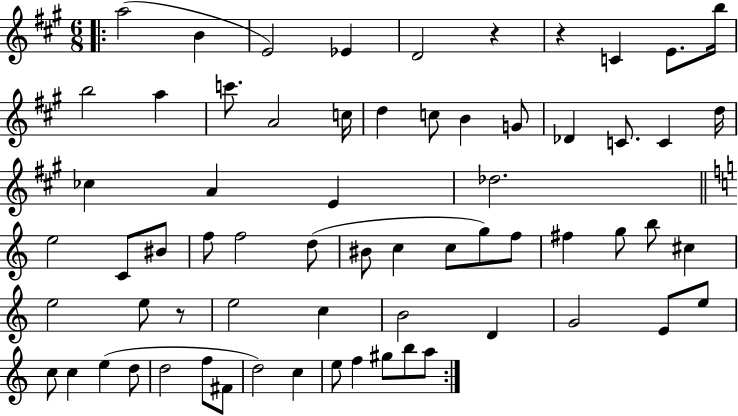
{
  \clef treble
  \numericTimeSignature
  \time 6/8
  \key a \major
  \repeat volta 2 { \bar ".|:" a''2( b'4 | e'2) ees'4 | d'2 r4 | r4 c'4 e'8. b''16 | \break b''2 a''4 | c'''8. a'2 c''16 | d''4 c''8 b'4 g'8 | des'4 c'8. c'4 d''16 | \break ces''4 a'4 e'4 | des''2. | \bar "||" \break \key c \major e''2 c'8 bis'8 | f''8 f''2 d''8( | bis'8 c''4 c''8 g''8) f''8 | fis''4 g''8 b''8 cis''4 | \break e''2 e''8 r8 | e''2 c''4 | b'2 d'4 | g'2 e'8 e''8 | \break c''8 c''4 e''4( d''8 | d''2 f''8 fis'8 | d''2) c''4 | e''8 f''4 gis''8 b''8 a''8 | \break }
}